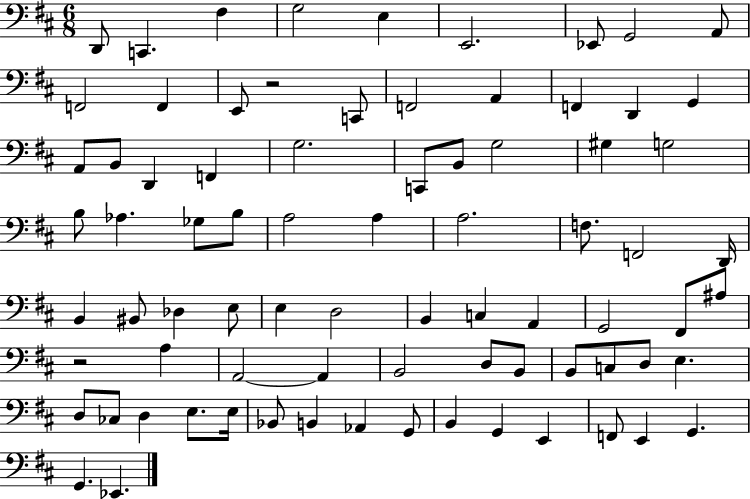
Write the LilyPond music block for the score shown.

{
  \clef bass
  \numericTimeSignature
  \time 6/8
  \key d \major
  d,8 c,4. fis4 | g2 e4 | e,2. | ees,8 g,2 a,8 | \break f,2 f,4 | e,8 r2 c,8 | f,2 a,4 | f,4 d,4 g,4 | \break a,8 b,8 d,4 f,4 | g2. | c,8 b,8 g2 | gis4 g2 | \break b8 aes4. ges8 b8 | a2 a4 | a2. | f8. f,2 d,16 | \break b,4 bis,8 des4 e8 | e4 d2 | b,4 c4 a,4 | g,2 fis,8 ais8 | \break r2 a4 | a,2~ a,4 | b,2 d8 b,8 | b,8 c8 d8 e4. | \break d8 ces8 d4 e8. e16 | bes,8 b,4 aes,4 g,8 | b,4 g,4 e,4 | f,8 e,4 g,4. | \break g,4. ees,4. | \bar "|."
}